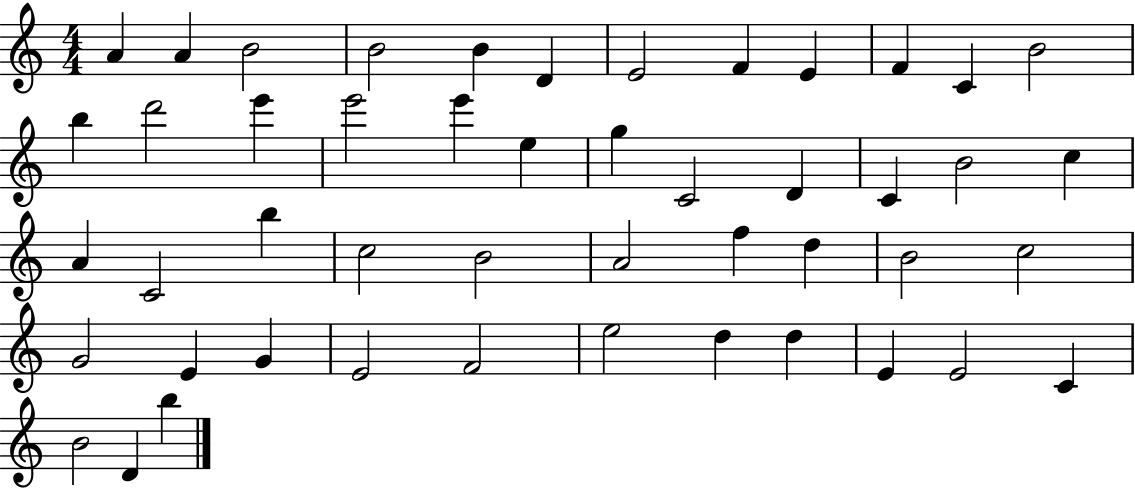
{
  \clef treble
  \numericTimeSignature
  \time 4/4
  \key c \major
  a'4 a'4 b'2 | b'2 b'4 d'4 | e'2 f'4 e'4 | f'4 c'4 b'2 | \break b''4 d'''2 e'''4 | e'''2 e'''4 e''4 | g''4 c'2 d'4 | c'4 b'2 c''4 | \break a'4 c'2 b''4 | c''2 b'2 | a'2 f''4 d''4 | b'2 c''2 | \break g'2 e'4 g'4 | e'2 f'2 | e''2 d''4 d''4 | e'4 e'2 c'4 | \break b'2 d'4 b''4 | \bar "|."
}